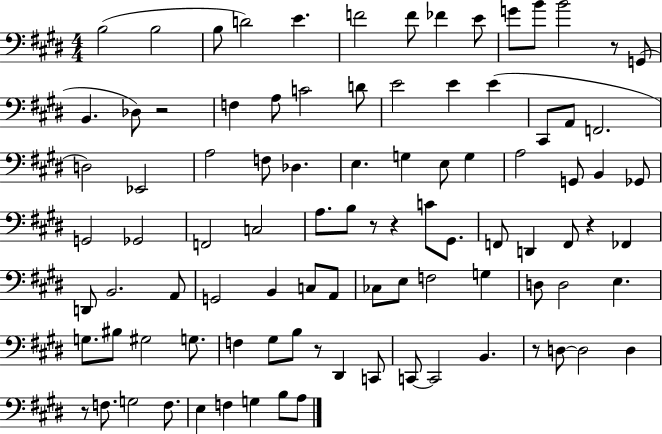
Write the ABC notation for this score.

X:1
T:
M:4/4
L:1/8
K:E clef=bass
(B,4 B,4 | B, =D4) E3 | =F4 =F _F2 E | =G B B4 z (=G,, |
B,,3 _D,) z4 | =F,2 A, =C4 =D | E4 E2 (E2 | C,, A,, =F,,6 |
=D,4) _E,,4 | A,4 =F, _D,3 | E,3 =G,2 E, =G,2 | A,4 =G,, B,,2 _G,, |
=G,,4 _G,,4 | =F,,4 =C,4 | A,3/2 B, z z2 =C G,,3/2 | =F,, =D,,2 =F,, z2 _F,,2 |
=D,, B,,6 A,, | =G,,4 B,,2 =C, A,, | _C, E, =F,4 =G,2 | =D, =D,4 E,3 |
=G,3/2 ^B, ^G,4 =G,3/2 | =F,2 G, B, z D,,2 =C,, | =C,,- =C,,4 B,,3 | z =D,- =D,4 =D,2 |
z =F,3/2 =G,4 =F,3/2 | E,2 =F,2 =G,2 B, A, |]